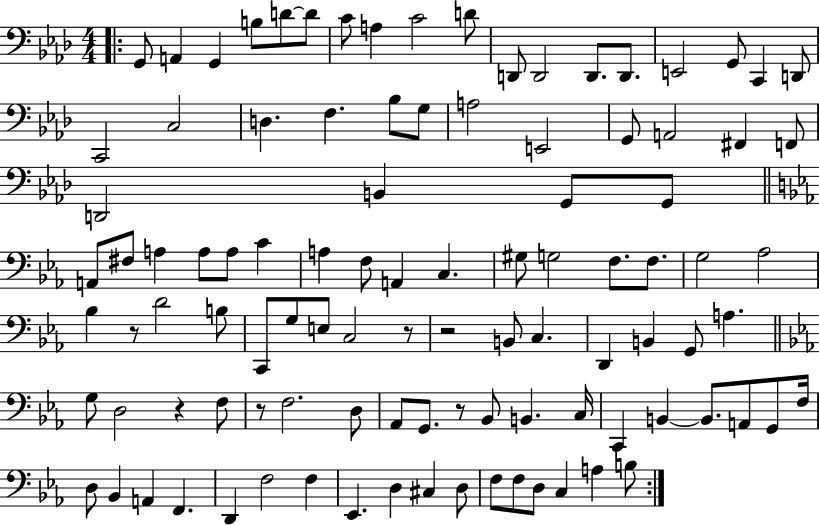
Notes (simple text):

G2/e A2/q G2/q B3/e D4/e D4/e C4/e A3/q C4/h D4/e D2/e D2/h D2/e. D2/e. E2/h G2/e C2/q D2/e C2/h C3/h D3/q. F3/q. Bb3/e G3/e A3/h E2/h G2/e A2/h F#2/q F2/e D2/h B2/q G2/e G2/e A2/e F#3/e A3/q A3/e A3/e C4/q A3/q F3/e A2/q C3/q. G#3/e G3/h F3/e. F3/e. G3/h Ab3/h Bb3/q R/e D4/h B3/e C2/e G3/e E3/e C3/h R/e R/h B2/e C3/q. D2/q B2/q G2/e A3/q. G3/e D3/h R/q F3/e R/e F3/h. D3/e Ab2/e G2/e. R/e Bb2/e B2/q. C3/s C2/q B2/q B2/e. A2/e G2/e F3/s D3/e Bb2/q A2/q F2/q. D2/q F3/h F3/q Eb2/q. D3/q C#3/q D3/e F3/e F3/e D3/e C3/q A3/q B3/e